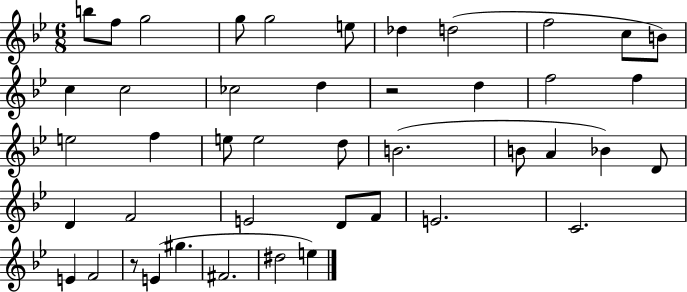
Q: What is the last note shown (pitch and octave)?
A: E5